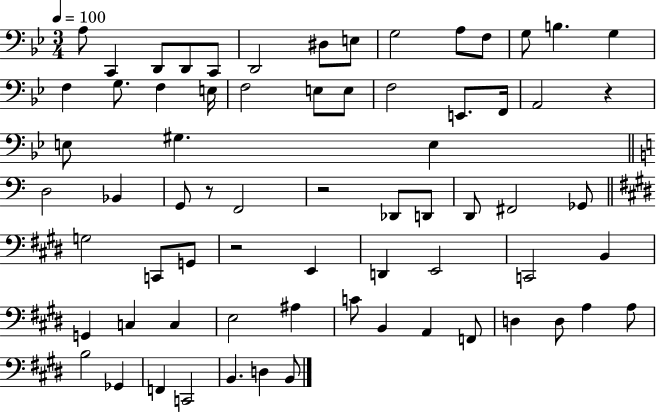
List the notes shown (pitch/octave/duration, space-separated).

A3/e C2/q D2/e D2/e C2/e D2/h D#3/e E3/e G3/h A3/e F3/e G3/e B3/q. G3/q F3/q G3/e. F3/q E3/s F3/h E3/e E3/e F3/h E2/e. F2/s A2/h R/q E3/e G#3/q. E3/q D3/h Bb2/q G2/e R/e F2/h R/h Db2/e D2/e D2/e F#2/h Gb2/e G3/h C2/e G2/e R/h E2/q D2/q E2/h C2/h B2/q G2/q C3/q C3/q E3/h A#3/q C4/e B2/q A2/q F2/e D3/q D3/e A3/q A3/e B3/h Gb2/q F2/q C2/h B2/q. D3/q B2/e